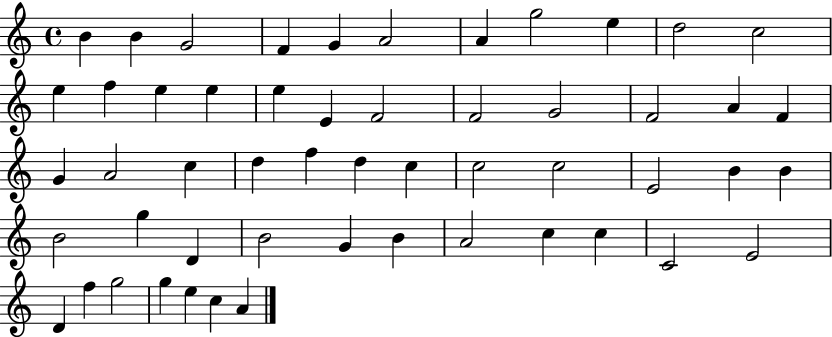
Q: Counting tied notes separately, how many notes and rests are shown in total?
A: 53